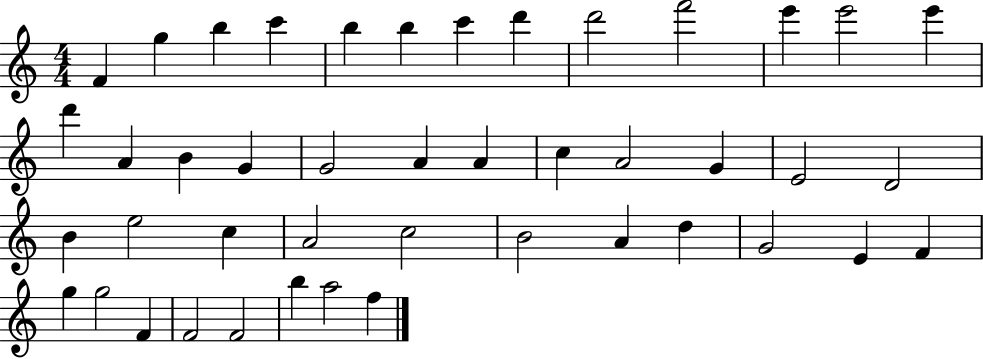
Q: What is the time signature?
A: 4/4